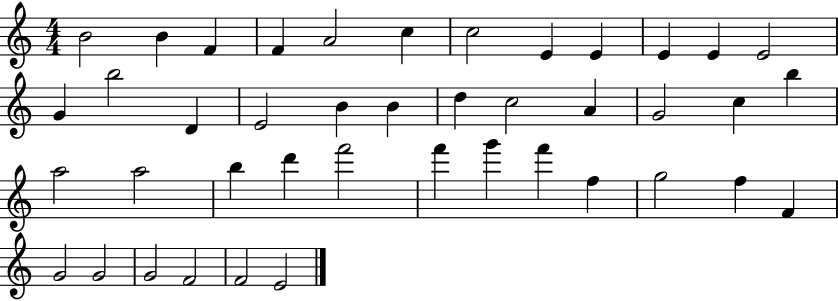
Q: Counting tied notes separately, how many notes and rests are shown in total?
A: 42